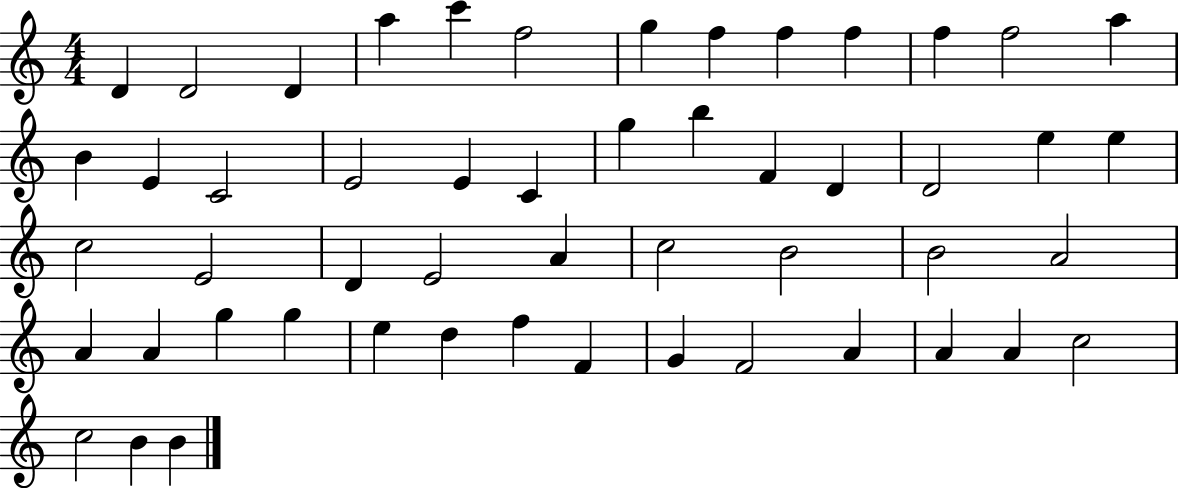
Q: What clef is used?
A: treble